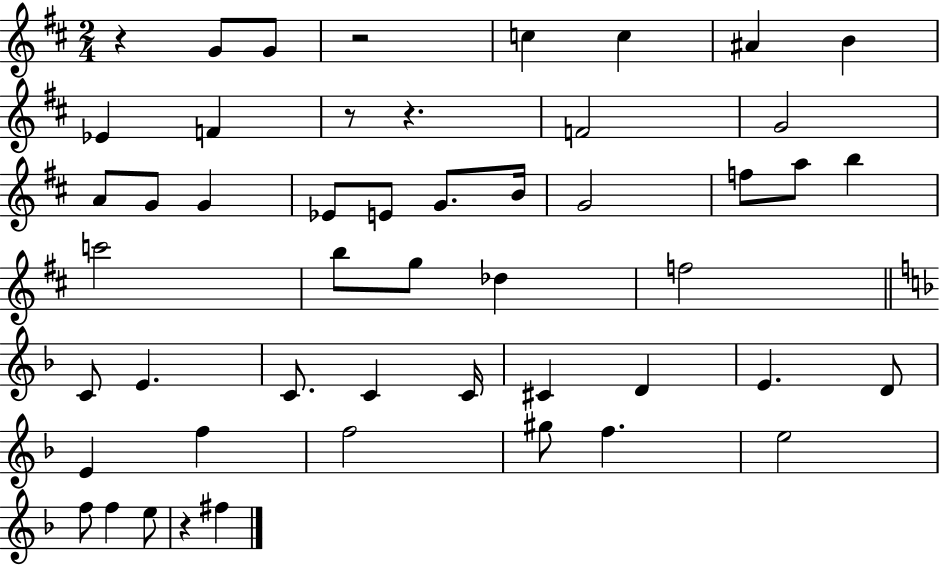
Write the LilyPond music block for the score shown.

{
  \clef treble
  \numericTimeSignature
  \time 2/4
  \key d \major
  r4 g'8 g'8 | r2 | c''4 c''4 | ais'4 b'4 | \break ees'4 f'4 | r8 r4. | f'2 | g'2 | \break a'8 g'8 g'4 | ees'8 e'8 g'8. b'16 | g'2 | f''8 a''8 b''4 | \break c'''2 | b''8 g''8 des''4 | f''2 | \bar "||" \break \key d \minor c'8 e'4. | c'8. c'4 c'16 | cis'4 d'4 | e'4. d'8 | \break e'4 f''4 | f''2 | gis''8 f''4. | e''2 | \break f''8 f''4 e''8 | r4 fis''4 | \bar "|."
}